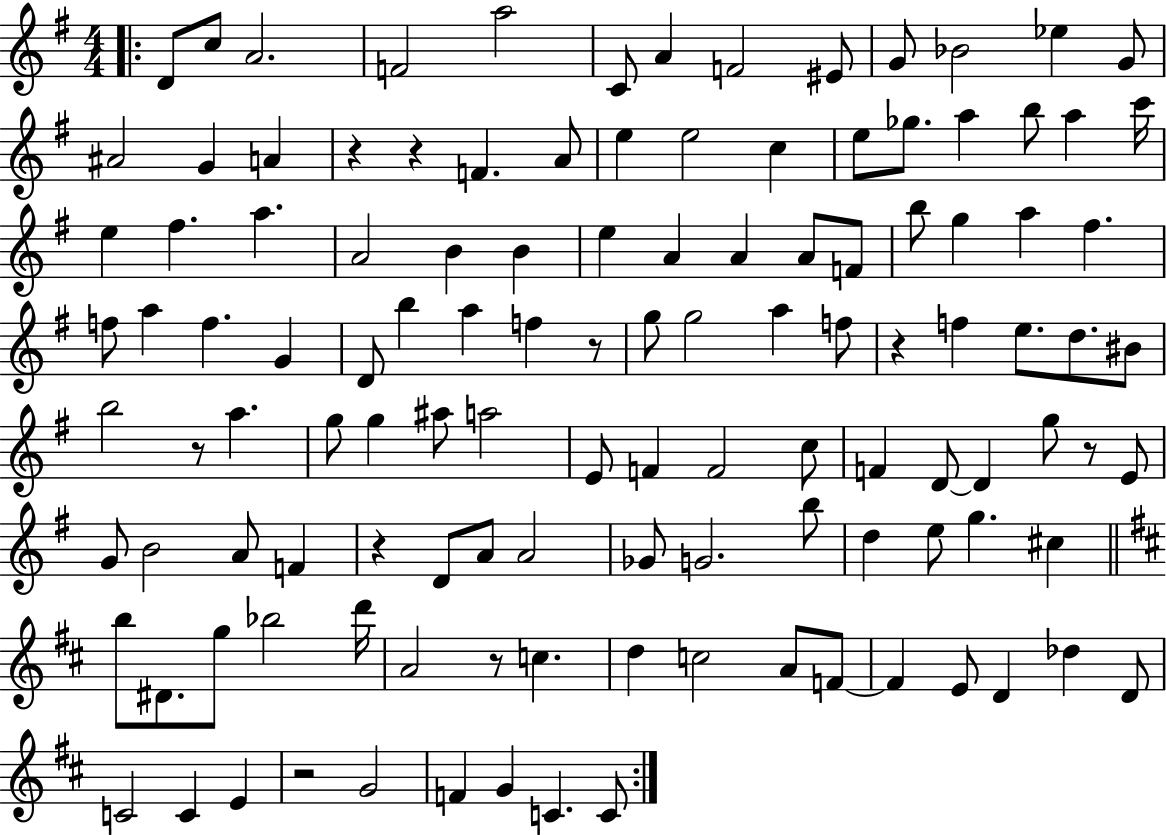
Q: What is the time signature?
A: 4/4